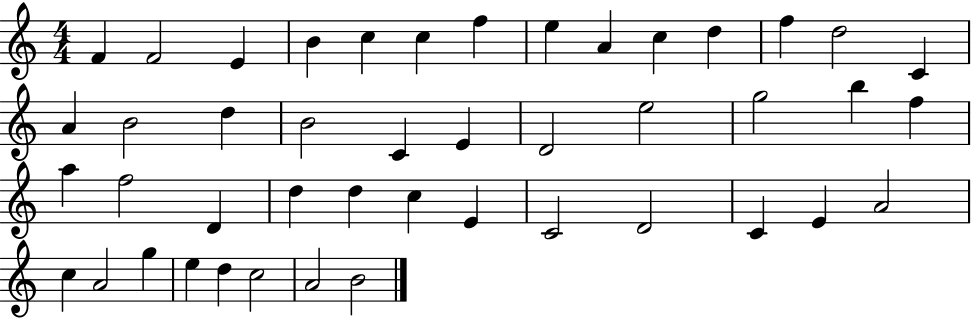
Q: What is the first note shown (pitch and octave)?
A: F4